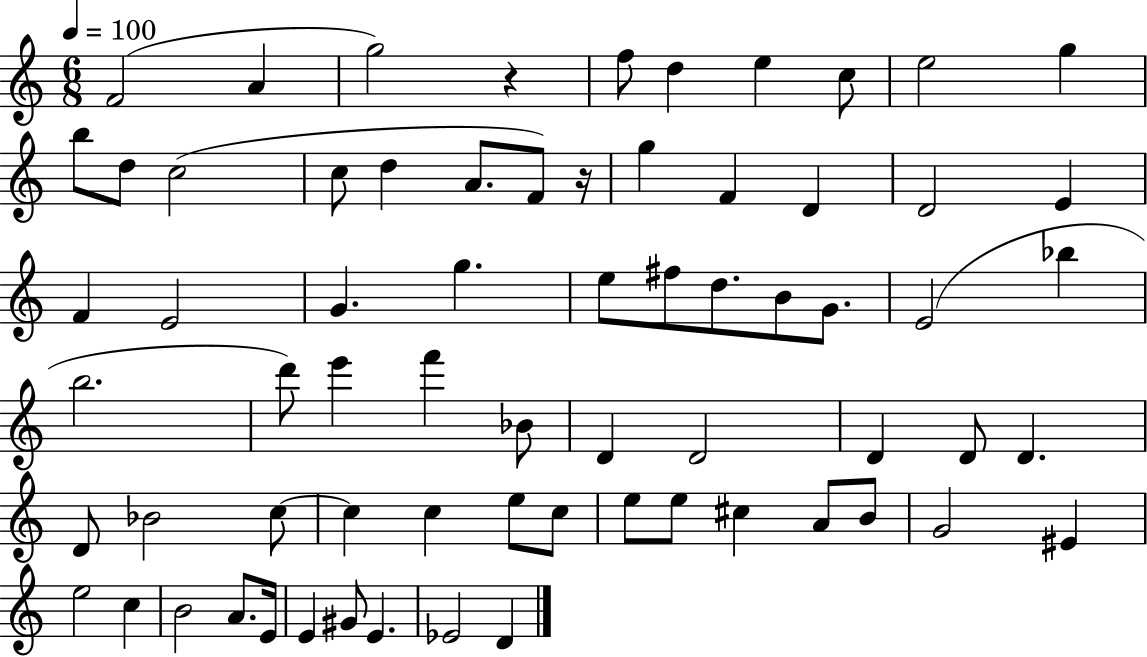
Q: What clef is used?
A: treble